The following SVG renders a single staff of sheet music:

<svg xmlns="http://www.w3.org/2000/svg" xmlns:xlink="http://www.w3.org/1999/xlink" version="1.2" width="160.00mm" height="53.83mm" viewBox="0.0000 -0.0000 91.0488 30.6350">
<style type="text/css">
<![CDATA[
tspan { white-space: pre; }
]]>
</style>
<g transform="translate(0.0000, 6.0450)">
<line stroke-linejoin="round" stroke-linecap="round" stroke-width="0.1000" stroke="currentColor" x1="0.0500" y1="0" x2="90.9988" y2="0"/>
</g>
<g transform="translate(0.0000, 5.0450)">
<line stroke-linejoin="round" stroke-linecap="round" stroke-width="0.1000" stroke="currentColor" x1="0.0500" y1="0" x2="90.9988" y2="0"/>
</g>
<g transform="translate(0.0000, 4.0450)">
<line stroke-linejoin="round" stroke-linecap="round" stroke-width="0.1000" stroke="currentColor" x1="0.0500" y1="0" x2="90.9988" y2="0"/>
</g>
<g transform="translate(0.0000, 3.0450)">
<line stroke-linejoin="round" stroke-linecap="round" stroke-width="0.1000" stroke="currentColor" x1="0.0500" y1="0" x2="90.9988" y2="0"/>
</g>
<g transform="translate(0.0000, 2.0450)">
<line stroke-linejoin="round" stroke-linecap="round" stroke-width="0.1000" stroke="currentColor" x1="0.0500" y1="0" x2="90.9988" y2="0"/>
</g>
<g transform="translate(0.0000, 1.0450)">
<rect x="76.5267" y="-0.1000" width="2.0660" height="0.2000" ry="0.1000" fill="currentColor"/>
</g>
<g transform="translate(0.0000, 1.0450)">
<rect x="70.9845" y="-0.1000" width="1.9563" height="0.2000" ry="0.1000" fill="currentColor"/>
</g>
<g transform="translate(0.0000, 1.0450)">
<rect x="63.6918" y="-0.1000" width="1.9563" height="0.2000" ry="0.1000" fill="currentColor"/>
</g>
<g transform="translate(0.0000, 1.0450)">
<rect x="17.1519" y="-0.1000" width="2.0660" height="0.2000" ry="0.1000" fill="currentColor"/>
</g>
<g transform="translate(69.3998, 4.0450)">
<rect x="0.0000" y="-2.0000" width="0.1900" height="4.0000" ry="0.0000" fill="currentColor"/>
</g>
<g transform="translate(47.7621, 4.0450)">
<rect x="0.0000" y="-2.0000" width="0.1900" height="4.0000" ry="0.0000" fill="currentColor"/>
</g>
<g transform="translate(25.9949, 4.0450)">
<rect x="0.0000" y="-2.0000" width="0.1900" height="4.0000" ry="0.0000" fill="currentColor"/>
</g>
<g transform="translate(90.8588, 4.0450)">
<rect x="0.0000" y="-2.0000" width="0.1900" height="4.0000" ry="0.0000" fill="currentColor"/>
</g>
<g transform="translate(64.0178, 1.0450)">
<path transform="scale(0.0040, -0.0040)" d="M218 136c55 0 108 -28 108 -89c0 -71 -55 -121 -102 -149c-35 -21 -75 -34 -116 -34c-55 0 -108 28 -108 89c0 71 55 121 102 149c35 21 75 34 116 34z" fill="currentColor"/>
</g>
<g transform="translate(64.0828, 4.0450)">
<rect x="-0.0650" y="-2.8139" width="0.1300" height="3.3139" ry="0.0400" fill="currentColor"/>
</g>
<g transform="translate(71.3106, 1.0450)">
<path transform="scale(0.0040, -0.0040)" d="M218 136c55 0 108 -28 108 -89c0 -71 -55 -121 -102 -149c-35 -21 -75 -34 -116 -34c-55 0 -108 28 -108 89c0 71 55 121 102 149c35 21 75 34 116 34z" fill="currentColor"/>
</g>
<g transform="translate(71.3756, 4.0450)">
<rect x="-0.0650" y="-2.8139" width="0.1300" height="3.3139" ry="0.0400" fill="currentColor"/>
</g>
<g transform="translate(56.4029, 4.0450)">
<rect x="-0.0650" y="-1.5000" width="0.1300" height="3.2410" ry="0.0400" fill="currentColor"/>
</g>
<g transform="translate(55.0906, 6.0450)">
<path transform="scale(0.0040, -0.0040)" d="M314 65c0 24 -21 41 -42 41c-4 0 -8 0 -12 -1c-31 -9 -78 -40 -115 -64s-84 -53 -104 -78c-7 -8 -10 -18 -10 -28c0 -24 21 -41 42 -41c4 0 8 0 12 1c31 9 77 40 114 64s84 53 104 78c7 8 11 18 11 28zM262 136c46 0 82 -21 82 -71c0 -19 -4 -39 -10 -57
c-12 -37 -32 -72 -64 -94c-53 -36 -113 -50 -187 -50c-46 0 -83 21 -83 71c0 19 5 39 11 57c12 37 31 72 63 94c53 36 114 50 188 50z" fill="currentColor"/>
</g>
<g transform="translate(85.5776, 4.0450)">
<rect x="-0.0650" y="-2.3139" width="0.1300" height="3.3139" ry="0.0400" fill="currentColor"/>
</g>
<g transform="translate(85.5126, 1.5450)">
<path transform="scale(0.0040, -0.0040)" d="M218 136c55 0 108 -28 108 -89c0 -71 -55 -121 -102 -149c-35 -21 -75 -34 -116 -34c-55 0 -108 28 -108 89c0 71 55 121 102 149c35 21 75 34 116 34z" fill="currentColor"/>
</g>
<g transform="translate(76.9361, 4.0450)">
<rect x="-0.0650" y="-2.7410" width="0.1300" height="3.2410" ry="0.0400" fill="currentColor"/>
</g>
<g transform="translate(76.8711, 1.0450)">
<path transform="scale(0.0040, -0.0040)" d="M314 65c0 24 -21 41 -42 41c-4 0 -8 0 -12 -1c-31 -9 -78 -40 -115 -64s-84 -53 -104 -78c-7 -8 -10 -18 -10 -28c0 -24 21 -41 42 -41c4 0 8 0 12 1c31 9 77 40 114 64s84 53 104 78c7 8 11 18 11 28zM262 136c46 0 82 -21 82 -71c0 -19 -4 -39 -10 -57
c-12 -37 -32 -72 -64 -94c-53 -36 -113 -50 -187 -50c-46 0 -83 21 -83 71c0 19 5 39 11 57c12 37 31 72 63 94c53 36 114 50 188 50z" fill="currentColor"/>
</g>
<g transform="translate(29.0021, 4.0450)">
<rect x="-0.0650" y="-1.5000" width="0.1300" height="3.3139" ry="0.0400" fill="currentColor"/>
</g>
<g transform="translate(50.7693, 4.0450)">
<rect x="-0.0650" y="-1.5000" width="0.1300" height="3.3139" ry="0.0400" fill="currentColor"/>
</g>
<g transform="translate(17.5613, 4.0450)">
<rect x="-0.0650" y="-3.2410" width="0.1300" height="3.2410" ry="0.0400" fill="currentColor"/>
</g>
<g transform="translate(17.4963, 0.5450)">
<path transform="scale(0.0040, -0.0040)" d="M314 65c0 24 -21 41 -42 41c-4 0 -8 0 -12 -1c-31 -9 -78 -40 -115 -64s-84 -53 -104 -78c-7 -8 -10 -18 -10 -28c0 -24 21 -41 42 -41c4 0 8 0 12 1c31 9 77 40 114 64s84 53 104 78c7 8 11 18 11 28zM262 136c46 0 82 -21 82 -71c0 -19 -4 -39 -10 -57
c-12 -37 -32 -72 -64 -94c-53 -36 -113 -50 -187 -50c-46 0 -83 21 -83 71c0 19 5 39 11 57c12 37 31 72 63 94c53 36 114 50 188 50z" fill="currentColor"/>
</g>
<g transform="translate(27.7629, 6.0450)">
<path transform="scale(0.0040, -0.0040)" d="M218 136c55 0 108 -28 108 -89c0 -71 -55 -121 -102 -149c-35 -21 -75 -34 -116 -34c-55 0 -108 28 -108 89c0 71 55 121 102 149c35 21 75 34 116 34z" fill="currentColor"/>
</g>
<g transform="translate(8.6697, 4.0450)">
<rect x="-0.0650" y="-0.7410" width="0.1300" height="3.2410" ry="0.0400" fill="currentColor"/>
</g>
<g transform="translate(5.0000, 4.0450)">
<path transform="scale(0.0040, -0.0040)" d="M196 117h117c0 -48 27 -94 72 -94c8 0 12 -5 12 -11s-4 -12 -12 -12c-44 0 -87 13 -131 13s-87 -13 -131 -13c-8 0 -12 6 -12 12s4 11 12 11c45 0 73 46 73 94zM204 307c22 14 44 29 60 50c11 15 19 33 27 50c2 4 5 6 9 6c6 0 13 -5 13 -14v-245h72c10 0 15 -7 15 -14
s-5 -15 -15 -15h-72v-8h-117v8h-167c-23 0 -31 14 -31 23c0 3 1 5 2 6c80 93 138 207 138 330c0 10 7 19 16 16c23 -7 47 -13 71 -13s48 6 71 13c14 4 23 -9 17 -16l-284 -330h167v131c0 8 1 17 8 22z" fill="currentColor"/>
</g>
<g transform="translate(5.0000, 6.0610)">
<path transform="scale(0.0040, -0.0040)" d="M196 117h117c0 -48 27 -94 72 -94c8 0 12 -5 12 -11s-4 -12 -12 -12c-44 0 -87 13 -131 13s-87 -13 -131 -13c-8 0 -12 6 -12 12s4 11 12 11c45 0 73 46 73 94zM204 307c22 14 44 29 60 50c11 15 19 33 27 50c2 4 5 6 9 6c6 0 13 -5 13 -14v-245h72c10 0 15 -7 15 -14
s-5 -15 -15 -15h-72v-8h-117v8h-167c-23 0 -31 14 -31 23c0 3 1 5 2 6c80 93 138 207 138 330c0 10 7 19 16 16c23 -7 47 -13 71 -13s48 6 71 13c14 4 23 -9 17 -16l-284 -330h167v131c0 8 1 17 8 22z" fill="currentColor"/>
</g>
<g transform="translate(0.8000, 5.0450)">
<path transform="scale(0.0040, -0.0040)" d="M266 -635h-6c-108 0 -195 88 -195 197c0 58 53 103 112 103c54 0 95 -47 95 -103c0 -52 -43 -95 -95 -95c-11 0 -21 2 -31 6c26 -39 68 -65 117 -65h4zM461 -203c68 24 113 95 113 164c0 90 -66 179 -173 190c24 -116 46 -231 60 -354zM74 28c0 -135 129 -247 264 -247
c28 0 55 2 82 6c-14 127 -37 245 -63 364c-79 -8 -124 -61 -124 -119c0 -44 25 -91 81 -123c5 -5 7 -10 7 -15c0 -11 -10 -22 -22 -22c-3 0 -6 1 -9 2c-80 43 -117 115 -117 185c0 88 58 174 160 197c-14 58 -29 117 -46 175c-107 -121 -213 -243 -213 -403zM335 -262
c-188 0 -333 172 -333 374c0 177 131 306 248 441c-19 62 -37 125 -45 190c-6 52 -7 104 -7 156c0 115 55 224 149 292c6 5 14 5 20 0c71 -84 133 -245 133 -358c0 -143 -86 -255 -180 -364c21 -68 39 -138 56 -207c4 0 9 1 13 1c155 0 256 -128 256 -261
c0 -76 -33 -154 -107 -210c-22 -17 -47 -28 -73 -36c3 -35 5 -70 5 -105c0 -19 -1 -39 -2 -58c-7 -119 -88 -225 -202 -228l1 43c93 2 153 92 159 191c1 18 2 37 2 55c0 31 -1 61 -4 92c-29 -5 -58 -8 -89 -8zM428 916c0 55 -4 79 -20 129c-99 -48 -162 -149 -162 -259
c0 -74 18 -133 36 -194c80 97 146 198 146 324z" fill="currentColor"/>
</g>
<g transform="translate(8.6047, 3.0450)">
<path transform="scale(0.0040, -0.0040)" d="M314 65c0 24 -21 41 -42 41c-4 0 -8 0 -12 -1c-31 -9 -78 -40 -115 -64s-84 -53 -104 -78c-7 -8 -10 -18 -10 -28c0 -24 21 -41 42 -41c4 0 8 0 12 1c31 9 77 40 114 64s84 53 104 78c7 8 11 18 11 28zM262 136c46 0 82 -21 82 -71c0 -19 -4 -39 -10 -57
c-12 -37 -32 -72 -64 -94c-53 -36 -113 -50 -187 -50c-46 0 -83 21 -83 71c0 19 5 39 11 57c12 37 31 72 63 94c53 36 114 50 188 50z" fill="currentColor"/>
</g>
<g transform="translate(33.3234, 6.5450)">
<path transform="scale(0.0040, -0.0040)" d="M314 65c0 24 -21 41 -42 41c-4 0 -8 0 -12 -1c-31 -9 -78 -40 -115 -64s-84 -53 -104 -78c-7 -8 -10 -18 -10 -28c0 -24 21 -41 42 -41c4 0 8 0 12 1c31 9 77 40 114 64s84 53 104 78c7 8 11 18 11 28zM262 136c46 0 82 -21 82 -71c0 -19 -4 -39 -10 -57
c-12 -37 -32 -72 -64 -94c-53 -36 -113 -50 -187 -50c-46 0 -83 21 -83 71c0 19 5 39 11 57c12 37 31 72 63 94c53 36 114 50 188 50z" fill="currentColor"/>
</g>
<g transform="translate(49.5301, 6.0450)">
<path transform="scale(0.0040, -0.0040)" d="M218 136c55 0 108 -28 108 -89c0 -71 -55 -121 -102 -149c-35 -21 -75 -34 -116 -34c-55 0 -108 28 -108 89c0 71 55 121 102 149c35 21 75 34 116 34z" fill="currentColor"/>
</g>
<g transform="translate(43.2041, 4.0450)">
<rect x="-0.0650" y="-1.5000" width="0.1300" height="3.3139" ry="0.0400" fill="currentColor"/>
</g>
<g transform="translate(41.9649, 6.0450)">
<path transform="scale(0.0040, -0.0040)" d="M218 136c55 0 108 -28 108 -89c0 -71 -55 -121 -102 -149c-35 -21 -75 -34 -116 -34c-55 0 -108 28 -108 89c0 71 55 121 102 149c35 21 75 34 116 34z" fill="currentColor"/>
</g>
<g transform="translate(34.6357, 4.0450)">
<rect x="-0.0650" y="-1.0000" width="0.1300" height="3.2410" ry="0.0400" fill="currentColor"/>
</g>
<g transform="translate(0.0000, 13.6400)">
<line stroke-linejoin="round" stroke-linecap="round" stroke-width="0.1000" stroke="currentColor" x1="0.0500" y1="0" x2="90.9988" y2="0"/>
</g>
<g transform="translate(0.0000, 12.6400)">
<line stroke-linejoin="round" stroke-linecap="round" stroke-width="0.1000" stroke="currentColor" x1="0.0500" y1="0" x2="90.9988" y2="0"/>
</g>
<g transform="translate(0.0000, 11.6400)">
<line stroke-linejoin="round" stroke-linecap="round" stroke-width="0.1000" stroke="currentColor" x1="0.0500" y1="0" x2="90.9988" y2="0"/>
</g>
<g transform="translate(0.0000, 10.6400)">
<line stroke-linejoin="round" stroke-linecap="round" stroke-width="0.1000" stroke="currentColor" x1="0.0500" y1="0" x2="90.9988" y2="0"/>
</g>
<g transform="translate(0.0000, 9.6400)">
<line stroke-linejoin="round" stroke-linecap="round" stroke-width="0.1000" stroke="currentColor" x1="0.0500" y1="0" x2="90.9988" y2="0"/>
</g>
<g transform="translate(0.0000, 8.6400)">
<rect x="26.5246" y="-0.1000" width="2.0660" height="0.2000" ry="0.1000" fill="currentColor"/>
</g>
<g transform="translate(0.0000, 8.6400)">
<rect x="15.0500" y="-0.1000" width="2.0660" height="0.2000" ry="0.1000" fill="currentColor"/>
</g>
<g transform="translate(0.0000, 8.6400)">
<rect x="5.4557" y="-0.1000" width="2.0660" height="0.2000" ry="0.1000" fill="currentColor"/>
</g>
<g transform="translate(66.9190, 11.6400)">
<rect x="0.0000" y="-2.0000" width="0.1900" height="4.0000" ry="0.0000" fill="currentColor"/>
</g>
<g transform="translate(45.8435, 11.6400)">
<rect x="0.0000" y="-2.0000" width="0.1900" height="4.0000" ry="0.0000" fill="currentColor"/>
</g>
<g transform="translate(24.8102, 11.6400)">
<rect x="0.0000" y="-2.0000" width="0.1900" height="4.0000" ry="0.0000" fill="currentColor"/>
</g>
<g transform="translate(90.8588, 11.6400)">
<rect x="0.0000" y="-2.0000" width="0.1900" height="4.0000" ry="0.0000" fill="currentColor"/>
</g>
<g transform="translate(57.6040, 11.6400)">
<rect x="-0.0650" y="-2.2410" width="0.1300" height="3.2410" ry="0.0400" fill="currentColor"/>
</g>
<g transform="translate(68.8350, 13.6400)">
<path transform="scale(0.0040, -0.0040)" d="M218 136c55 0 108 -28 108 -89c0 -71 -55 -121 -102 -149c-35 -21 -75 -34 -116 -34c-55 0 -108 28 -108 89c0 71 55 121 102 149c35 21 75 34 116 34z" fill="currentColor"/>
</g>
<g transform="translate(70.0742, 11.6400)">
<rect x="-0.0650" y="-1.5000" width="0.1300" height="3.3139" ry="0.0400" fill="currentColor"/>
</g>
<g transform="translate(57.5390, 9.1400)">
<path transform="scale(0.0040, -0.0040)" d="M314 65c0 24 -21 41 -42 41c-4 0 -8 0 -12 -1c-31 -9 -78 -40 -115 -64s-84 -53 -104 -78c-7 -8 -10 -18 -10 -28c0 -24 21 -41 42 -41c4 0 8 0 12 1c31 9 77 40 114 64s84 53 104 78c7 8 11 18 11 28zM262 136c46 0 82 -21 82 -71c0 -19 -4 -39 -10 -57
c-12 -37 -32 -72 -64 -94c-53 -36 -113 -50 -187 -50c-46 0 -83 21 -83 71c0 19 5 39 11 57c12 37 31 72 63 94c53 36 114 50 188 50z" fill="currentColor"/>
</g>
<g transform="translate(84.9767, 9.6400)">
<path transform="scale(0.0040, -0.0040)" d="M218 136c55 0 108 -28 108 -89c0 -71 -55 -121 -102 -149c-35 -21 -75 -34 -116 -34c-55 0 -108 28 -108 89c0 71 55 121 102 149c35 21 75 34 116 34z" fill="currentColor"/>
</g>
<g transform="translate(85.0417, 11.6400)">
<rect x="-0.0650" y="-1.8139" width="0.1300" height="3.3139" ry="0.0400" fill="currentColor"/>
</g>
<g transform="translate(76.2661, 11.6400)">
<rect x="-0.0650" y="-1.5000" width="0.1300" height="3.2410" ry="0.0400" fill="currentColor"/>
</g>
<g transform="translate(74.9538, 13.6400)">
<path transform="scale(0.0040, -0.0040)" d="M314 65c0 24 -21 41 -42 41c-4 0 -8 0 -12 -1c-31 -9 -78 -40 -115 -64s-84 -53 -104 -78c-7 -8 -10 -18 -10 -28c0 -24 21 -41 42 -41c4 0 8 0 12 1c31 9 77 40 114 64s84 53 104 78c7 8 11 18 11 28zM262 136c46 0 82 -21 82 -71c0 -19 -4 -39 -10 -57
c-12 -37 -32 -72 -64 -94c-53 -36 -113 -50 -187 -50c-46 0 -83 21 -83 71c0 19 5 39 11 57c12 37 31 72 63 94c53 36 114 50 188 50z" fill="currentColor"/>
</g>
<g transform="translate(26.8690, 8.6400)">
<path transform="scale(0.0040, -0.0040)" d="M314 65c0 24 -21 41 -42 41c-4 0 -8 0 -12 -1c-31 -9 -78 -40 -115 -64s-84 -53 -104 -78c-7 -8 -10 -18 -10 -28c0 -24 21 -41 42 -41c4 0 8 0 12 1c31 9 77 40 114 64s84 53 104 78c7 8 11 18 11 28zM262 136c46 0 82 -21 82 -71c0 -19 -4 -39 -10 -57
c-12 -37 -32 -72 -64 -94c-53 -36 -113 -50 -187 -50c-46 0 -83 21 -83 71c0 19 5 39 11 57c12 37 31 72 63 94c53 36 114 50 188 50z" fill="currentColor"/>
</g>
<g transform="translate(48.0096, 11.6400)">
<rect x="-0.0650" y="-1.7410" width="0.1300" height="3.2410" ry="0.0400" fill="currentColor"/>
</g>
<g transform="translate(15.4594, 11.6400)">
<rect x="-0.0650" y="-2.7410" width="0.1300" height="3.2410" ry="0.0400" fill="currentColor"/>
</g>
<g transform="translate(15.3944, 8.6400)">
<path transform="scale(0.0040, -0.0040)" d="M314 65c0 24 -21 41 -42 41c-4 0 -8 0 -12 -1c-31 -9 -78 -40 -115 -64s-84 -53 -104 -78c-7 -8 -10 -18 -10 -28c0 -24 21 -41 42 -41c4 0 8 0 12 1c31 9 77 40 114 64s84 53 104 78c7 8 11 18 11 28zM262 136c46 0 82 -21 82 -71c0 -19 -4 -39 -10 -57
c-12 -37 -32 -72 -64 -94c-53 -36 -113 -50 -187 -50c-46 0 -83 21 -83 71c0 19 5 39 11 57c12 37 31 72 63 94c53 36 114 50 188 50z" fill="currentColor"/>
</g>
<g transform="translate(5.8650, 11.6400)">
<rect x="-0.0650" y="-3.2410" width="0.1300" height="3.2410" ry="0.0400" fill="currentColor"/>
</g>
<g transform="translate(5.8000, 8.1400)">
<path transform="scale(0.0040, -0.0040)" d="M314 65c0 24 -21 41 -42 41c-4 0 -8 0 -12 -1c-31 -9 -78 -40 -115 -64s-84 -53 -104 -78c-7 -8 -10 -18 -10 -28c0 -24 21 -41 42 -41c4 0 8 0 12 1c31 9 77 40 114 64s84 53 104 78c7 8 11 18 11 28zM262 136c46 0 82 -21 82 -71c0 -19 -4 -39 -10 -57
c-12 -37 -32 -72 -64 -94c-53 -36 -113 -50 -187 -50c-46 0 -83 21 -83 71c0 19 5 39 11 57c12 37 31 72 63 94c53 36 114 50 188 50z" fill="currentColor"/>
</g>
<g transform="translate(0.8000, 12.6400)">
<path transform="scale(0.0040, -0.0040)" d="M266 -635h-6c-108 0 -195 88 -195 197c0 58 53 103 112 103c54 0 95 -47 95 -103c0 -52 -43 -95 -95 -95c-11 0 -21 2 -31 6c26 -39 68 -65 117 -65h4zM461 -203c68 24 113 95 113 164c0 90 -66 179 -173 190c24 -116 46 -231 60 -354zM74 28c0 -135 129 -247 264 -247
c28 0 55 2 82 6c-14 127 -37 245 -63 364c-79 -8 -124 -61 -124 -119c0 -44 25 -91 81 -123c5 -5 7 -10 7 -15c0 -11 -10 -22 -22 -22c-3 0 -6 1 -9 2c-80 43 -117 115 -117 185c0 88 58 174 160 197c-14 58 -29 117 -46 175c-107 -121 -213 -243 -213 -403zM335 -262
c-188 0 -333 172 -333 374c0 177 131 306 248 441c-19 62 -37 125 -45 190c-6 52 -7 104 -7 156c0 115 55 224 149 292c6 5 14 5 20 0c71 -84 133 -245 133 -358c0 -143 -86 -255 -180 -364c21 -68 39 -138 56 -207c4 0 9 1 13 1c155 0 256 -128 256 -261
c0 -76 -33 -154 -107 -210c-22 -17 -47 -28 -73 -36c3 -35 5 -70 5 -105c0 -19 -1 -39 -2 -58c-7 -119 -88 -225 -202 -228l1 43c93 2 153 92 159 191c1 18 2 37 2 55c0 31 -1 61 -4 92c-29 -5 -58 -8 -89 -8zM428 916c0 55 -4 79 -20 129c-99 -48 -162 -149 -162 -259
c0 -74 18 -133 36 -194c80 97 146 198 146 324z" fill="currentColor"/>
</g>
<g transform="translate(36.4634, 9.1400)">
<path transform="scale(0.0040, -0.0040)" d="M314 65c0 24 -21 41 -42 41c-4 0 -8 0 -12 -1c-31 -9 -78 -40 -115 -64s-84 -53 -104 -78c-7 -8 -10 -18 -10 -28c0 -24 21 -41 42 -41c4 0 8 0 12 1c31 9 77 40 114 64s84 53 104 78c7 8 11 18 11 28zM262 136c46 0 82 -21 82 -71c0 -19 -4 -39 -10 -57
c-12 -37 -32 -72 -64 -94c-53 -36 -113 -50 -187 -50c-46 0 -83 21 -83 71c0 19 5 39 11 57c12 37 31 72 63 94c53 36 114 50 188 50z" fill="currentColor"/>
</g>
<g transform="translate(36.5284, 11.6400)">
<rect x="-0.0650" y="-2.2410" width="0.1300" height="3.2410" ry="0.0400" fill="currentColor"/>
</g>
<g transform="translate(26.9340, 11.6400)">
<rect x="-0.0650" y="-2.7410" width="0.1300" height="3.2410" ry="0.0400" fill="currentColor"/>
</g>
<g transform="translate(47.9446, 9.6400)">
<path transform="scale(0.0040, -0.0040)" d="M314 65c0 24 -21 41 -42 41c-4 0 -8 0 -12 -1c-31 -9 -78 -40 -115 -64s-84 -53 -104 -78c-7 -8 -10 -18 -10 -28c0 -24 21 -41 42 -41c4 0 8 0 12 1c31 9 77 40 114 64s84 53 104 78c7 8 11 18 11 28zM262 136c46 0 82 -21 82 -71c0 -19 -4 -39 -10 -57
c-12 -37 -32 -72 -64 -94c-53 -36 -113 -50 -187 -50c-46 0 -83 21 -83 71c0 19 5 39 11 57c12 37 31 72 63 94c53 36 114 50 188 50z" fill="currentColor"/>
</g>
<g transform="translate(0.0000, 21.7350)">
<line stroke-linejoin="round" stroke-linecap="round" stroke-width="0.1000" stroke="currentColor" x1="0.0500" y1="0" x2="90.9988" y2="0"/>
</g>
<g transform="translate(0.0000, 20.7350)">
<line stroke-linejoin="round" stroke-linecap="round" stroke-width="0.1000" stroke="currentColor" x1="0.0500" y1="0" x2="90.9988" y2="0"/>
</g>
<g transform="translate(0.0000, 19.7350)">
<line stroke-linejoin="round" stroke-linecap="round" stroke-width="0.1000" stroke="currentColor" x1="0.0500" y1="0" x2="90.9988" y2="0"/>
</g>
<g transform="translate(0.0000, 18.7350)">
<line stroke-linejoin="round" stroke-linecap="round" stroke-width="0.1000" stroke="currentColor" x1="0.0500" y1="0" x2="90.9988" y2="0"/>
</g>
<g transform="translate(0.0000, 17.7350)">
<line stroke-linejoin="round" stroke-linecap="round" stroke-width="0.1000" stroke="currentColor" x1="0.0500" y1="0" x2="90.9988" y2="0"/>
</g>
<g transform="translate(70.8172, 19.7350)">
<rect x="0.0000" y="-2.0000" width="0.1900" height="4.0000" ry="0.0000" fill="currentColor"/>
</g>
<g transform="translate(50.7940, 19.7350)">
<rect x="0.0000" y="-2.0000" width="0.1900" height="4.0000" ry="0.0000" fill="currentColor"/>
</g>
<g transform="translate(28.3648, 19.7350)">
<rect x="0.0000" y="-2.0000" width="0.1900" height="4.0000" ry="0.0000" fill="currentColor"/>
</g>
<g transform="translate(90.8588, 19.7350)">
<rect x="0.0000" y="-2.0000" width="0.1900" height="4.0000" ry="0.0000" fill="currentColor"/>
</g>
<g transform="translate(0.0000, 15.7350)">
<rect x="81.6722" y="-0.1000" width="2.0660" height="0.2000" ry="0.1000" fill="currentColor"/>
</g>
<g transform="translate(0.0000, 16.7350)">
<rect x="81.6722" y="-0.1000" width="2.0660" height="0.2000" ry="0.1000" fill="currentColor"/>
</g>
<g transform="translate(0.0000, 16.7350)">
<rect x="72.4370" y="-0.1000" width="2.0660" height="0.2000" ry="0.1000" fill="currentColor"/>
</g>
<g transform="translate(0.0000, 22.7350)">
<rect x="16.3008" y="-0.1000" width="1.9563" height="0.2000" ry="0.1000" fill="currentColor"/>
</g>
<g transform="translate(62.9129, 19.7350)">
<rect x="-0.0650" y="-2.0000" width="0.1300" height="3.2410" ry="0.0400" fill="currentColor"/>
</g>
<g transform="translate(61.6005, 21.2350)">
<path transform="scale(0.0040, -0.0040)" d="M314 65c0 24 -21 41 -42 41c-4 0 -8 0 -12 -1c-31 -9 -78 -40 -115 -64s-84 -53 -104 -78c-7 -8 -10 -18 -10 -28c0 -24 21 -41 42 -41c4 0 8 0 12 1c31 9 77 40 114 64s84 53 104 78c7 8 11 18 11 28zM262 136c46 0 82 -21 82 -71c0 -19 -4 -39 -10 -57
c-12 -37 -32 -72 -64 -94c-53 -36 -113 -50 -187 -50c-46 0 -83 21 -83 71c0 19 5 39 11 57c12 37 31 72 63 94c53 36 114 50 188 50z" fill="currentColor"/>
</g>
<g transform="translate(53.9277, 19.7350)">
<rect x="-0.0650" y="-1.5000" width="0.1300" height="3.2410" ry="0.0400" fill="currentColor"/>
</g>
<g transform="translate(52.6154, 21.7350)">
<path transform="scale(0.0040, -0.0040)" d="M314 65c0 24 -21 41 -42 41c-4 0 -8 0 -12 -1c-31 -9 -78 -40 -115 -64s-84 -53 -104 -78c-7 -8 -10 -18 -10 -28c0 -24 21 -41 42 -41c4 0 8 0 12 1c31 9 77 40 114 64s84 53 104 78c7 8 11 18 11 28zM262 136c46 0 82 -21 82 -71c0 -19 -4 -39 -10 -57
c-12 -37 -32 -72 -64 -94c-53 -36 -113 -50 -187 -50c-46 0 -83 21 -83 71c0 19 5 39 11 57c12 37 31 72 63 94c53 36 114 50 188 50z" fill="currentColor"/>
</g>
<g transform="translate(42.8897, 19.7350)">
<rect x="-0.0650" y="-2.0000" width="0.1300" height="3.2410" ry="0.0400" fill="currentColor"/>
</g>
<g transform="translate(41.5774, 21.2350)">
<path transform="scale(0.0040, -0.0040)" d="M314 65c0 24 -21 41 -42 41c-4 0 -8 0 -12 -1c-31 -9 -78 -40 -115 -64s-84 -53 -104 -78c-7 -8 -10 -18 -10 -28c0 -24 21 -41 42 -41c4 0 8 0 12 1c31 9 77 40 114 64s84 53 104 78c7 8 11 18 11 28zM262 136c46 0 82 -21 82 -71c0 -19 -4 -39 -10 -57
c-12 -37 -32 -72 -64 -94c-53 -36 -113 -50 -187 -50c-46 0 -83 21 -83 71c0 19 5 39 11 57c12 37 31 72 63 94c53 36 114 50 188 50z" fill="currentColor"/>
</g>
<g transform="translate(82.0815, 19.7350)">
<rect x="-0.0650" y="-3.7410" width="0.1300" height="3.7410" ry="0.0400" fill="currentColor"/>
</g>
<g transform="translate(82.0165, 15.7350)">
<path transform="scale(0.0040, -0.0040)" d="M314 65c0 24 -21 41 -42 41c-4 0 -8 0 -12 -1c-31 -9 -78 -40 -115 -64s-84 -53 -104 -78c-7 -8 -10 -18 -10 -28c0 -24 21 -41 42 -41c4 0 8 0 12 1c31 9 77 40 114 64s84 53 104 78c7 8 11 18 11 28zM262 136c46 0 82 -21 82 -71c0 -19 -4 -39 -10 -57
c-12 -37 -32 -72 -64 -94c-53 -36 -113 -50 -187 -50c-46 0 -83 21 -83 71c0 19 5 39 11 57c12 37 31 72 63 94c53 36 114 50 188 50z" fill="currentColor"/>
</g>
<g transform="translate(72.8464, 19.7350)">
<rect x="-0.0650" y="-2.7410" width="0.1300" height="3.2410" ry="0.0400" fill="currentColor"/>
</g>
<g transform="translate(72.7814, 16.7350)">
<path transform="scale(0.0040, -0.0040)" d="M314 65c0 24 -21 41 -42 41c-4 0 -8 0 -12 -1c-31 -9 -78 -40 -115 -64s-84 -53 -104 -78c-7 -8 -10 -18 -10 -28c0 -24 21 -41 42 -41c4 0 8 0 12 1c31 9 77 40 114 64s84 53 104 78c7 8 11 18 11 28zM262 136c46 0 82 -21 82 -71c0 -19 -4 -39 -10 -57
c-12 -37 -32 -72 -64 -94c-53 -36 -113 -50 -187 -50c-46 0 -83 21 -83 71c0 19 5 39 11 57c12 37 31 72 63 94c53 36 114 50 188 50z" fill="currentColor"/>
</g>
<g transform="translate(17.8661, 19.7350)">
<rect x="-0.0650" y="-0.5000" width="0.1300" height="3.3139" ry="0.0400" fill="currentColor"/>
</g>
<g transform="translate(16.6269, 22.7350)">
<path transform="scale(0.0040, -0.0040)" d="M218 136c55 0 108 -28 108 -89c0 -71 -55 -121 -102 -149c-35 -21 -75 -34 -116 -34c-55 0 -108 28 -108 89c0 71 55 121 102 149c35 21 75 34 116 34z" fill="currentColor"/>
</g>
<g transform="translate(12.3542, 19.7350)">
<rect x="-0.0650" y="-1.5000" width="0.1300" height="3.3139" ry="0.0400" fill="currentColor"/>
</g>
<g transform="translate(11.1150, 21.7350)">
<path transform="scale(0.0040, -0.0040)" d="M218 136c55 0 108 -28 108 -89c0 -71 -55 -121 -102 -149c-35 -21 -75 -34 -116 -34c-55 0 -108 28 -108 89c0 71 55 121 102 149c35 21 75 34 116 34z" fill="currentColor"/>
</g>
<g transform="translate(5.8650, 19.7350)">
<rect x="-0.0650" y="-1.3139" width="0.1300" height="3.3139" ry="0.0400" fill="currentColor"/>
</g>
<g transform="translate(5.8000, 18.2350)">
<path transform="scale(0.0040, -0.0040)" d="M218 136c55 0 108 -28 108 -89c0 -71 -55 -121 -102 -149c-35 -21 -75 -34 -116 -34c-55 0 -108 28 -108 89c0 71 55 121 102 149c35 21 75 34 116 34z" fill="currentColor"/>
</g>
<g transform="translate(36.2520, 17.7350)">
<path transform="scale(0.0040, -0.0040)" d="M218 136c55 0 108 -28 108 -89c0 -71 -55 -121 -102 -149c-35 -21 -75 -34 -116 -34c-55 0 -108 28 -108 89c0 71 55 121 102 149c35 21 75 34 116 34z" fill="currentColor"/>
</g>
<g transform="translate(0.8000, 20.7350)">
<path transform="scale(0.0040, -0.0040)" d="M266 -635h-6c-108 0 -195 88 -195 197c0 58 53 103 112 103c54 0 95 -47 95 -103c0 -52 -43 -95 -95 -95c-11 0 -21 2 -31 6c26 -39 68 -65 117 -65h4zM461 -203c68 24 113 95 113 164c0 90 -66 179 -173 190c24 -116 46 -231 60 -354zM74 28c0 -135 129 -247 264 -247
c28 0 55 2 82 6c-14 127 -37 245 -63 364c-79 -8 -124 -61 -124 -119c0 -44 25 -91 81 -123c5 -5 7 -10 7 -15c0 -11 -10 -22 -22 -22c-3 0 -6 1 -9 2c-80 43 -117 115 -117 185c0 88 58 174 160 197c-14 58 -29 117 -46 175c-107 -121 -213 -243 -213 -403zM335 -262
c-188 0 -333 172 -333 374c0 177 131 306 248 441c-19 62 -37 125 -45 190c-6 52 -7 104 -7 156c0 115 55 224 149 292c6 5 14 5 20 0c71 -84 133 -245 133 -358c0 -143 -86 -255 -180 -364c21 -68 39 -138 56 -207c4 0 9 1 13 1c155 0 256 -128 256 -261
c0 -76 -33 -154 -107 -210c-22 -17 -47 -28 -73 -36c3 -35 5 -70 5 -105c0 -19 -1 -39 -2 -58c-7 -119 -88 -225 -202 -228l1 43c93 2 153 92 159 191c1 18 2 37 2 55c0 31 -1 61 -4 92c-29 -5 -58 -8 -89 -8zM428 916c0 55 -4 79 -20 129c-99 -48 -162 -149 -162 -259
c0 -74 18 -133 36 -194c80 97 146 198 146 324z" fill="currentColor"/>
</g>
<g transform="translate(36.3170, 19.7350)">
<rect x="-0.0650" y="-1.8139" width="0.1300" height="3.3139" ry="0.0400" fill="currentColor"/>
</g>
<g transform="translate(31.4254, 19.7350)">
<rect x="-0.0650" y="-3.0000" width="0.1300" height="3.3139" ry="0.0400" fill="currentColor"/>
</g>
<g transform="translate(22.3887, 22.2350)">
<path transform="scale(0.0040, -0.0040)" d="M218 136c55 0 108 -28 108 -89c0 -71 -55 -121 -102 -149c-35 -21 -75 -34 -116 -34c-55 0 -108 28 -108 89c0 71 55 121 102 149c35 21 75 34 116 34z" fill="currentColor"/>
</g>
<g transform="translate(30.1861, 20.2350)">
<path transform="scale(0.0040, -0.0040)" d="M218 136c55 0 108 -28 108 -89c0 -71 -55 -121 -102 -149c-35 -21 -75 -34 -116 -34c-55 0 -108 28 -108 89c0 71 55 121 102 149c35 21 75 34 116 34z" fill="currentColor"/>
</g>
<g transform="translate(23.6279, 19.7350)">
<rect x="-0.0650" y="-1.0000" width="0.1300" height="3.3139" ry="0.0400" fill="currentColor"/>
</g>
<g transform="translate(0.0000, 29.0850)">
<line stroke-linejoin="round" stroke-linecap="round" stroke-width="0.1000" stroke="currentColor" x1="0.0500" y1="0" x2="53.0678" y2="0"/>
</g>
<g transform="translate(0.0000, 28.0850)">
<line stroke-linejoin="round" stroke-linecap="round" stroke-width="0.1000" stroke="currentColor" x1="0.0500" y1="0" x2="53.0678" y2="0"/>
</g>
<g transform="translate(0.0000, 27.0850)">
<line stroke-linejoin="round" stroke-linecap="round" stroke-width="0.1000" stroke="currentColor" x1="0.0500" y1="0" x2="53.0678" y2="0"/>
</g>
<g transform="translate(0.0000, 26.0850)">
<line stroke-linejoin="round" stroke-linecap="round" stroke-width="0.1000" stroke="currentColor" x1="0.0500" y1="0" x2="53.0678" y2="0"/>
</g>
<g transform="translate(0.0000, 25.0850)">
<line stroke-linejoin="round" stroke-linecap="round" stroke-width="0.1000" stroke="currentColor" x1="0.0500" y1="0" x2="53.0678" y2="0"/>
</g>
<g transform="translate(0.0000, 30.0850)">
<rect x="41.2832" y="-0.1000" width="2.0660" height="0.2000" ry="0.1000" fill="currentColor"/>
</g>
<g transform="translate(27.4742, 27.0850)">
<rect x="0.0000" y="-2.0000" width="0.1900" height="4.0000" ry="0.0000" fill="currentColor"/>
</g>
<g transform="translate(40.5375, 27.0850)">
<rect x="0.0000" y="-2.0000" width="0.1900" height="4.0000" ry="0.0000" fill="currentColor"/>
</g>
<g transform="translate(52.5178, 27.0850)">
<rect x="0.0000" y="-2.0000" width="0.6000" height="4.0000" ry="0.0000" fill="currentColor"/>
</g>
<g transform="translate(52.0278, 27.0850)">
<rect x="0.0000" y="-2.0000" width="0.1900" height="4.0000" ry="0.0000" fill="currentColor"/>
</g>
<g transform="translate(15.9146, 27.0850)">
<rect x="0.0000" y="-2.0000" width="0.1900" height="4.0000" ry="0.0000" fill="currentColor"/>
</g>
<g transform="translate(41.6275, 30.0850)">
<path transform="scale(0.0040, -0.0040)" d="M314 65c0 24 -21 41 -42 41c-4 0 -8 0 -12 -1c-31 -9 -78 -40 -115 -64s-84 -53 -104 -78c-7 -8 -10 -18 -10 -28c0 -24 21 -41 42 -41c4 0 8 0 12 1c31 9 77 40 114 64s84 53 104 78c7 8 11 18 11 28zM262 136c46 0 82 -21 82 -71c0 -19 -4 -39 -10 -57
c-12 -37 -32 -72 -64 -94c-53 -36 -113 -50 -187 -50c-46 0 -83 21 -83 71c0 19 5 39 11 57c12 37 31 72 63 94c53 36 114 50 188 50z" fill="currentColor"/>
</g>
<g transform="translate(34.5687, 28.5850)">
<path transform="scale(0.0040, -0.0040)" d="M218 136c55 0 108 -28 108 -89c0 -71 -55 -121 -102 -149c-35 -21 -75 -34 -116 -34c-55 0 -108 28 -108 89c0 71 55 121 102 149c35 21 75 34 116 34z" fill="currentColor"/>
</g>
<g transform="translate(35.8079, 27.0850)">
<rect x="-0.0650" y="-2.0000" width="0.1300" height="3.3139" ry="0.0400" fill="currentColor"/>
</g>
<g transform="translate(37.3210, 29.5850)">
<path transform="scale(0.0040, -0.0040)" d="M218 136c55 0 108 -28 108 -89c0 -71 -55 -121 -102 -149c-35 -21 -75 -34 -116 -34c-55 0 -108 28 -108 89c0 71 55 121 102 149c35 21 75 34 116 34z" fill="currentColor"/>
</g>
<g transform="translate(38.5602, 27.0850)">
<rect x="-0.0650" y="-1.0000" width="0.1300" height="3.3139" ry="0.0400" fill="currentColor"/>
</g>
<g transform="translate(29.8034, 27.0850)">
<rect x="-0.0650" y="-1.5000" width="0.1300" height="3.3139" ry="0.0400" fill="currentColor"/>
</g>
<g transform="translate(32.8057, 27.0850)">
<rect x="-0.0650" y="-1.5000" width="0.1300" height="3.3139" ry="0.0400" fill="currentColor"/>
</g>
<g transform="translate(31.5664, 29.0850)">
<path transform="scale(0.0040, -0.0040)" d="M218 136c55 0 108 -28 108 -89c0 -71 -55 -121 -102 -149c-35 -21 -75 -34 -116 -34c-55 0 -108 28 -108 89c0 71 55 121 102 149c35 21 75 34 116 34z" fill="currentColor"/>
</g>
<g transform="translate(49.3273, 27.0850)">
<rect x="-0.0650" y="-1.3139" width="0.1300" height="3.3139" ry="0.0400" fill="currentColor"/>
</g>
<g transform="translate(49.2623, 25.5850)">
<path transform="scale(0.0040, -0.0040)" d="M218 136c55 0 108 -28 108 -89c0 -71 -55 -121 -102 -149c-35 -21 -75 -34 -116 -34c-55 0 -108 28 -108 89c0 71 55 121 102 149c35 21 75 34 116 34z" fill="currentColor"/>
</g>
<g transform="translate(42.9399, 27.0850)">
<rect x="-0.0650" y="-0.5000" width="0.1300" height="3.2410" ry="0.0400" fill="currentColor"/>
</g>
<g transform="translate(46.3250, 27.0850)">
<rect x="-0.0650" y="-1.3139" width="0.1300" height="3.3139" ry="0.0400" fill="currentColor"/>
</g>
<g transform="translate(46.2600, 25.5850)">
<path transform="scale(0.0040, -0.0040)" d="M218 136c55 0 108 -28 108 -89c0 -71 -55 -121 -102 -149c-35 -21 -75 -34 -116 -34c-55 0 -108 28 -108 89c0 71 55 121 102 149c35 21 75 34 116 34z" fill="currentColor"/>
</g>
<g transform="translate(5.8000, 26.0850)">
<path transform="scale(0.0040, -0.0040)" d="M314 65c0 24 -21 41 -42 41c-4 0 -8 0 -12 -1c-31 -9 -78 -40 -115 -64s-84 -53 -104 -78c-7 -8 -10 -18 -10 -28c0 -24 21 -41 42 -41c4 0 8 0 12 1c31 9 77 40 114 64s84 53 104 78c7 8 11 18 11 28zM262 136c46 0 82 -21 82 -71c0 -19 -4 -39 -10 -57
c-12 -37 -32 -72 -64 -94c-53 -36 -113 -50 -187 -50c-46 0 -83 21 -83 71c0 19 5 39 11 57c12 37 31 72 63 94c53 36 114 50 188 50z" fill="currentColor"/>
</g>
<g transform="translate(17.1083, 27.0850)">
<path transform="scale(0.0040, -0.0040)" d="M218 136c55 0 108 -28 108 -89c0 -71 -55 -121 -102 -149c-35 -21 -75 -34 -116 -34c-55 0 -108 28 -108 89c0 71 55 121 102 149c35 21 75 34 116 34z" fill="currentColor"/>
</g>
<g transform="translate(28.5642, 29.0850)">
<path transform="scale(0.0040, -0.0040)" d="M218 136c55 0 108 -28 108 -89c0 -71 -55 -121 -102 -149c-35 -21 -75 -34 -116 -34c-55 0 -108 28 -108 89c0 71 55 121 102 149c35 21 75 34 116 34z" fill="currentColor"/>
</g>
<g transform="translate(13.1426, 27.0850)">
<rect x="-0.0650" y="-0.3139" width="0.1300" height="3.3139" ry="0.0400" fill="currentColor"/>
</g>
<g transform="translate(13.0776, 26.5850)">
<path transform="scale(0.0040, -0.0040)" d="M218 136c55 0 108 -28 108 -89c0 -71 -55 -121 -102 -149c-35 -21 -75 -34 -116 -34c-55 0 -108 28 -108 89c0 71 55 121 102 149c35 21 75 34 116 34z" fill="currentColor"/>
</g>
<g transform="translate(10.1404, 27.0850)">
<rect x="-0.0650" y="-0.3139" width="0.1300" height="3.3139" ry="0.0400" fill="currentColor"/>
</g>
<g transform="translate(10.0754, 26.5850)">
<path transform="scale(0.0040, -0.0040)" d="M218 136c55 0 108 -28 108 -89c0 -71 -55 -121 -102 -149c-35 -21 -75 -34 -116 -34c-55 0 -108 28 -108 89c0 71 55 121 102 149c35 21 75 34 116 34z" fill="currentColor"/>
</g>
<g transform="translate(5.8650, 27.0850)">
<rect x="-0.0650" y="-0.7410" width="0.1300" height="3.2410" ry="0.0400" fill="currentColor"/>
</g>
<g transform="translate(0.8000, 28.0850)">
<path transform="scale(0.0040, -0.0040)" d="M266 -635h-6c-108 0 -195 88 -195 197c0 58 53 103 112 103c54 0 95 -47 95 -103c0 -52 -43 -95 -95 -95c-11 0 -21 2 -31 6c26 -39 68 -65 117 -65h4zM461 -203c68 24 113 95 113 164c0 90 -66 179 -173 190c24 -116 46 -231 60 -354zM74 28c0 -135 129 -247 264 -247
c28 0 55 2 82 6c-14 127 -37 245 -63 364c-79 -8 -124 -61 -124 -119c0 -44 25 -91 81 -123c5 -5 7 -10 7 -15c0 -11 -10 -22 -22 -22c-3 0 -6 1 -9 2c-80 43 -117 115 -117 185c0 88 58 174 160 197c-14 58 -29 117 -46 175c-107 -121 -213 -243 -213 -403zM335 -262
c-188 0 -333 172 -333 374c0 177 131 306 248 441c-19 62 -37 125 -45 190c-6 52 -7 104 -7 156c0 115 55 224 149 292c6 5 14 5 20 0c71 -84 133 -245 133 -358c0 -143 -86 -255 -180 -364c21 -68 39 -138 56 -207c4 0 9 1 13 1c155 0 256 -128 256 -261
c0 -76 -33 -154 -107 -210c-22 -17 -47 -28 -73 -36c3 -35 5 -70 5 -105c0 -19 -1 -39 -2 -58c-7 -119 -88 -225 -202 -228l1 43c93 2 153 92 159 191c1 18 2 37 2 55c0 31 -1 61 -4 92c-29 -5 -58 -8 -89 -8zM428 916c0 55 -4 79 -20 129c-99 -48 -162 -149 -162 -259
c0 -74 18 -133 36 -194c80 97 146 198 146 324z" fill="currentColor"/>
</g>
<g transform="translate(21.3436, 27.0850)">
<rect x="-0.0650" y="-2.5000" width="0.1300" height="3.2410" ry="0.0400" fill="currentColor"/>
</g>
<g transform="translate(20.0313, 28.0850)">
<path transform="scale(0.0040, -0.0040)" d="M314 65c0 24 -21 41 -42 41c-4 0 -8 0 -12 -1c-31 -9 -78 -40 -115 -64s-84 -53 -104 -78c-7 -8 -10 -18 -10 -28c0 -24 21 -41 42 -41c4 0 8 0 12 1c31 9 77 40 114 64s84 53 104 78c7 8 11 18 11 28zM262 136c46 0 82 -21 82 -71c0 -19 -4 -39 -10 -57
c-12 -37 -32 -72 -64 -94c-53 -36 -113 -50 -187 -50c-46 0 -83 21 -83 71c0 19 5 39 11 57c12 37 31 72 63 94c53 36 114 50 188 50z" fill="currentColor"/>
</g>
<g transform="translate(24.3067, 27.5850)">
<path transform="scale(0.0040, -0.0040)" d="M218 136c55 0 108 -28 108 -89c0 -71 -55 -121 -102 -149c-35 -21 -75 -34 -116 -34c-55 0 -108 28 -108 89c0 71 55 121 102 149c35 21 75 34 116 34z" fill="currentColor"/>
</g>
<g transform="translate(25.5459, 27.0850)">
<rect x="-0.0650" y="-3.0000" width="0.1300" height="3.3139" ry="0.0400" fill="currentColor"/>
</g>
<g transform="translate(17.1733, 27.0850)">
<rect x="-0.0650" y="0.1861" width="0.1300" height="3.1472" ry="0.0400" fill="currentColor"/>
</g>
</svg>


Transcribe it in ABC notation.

X:1
T:
M:4/4
L:1/8
K:C
d4 b4 | E2 D4 E2 | E2 E4 a2 | a2 a4 g2 |
b4 a4 | a4 g4 | f4 g4 | E2 E4 f2 |
e2 E2 C2 D2 | A2 f2 F4 | E4 F4 | a4 c'4 |
d4 c2 c2 | B2 G4 A2 | E2 E2 F2 D2 | C4 e2 e2 |]